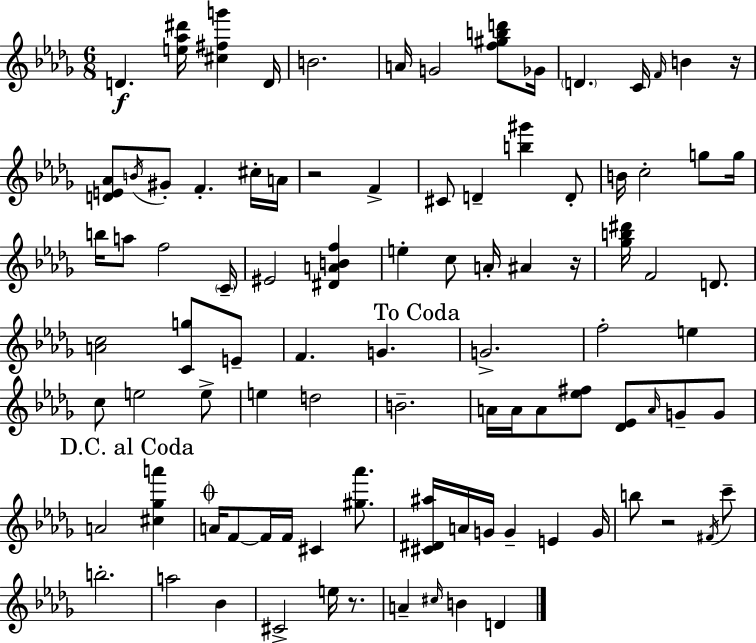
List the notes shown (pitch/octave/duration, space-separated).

D4/q. [E5,Ab5,D#6]/s [C#5,F#5,G6]/q D4/s B4/h. A4/s G4/h [F5,G#5,B5,D6]/e Gb4/s D4/q. C4/s {F4/s} B4/q R/s [D4,E4,Ab4]/e {B4/s} G#4/e F4/q. C#5/s A4/s R/h F4/q C#4/e D4/q [B5,G#6]/q D4/e B4/s C5/h G5/e G5/s B5/s A5/e F5/h C4/s E#4/h [D#4,A4,B4,F5]/q E5/q C5/e A4/s A#4/q R/s [Gb5,B5,D#6]/s F4/h D4/e. [A4,C5]/h [C4,G5]/e E4/e F4/q. G4/q. G4/h. F5/h E5/q C5/e E5/h E5/e E5/q D5/h B4/h. A4/s A4/s A4/e [Eb5,F#5]/e [Db4,Eb4]/e {A4/s} G4/e G4/e A4/h [C#5,Gb5,A6]/q A4/s F4/e F4/s F4/s C#4/q [G#5,Ab6]/e. [C#4,D#4,A#5]/s A4/s G4/s G4/q E4/q G4/s B5/e R/h {F#4/s} C6/e B5/h. A5/h Bb4/q C#4/h E5/s R/e. A4/q {C#5/s} B4/q D4/q